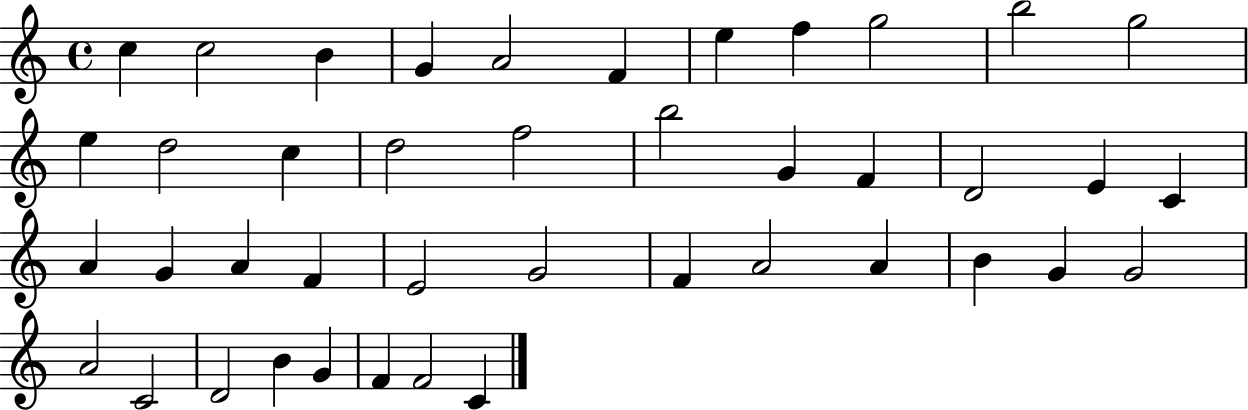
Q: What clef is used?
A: treble